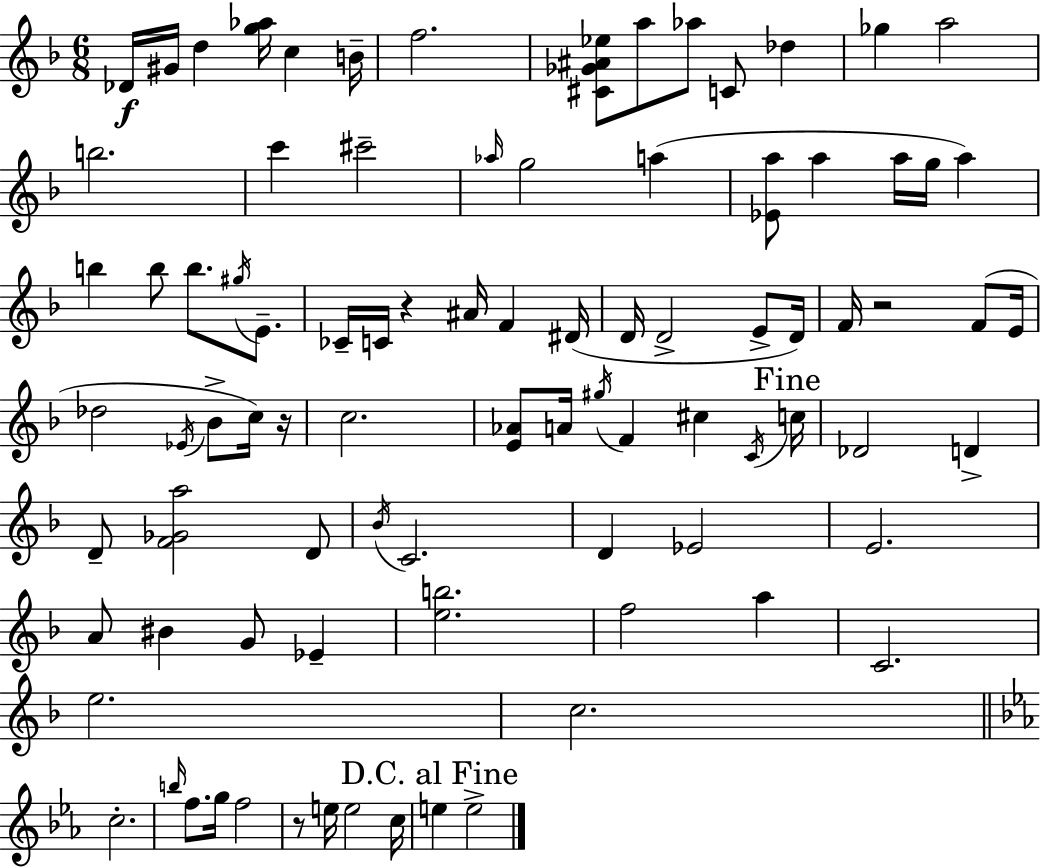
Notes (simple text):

Db4/s G#4/s D5/q [G5,Ab5]/s C5/q B4/s F5/h. [C#4,Gb4,A#4,Eb5]/e A5/e Ab5/e C4/e Db5/q Gb5/q A5/h B5/h. C6/q C#6/h {Ab5/s} G5/h A5/q [Eb4,A5]/e A5/q A5/s G5/s A5/q B5/q B5/e B5/e. {G#5/s} E4/e. Cb4/s C4/s R/q A#4/s F4/q D#4/s D4/s D4/h E4/e D4/s F4/s R/h F4/e E4/s Db5/h {Eb4/s} Bb4/e C5/s R/s C5/h. [E4,Ab4]/e A4/s {G#5/s} F4/q C#5/q {C4/s} C5/s Db4/h D4/q D4/e [F4,Gb4,A5]/h D4/e {Bb4/s} C4/h. D4/q Eb4/h E4/h. A4/e B#4/q G4/e Eb4/q [E5,B5]/h. F5/h A5/q C4/h. E5/h. C5/h. C5/h. {B5/s} F5/e. G5/s F5/h R/e E5/s E5/h C5/s E5/q E5/h